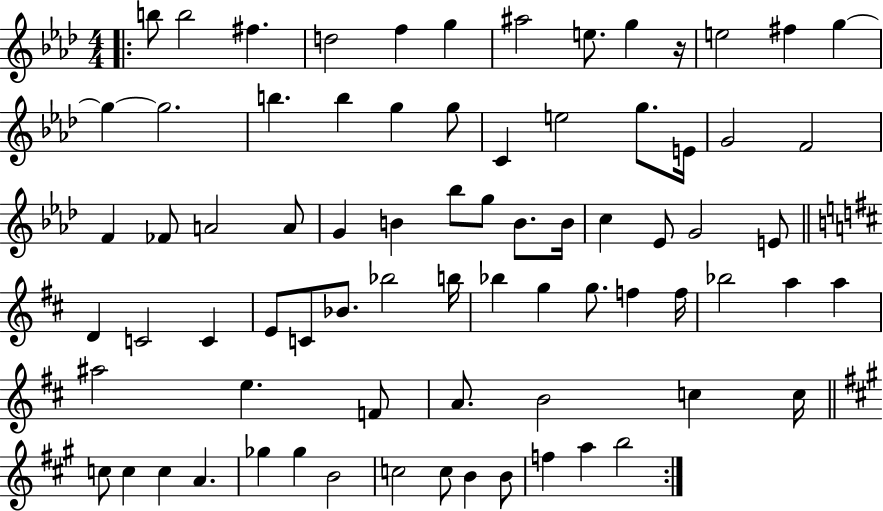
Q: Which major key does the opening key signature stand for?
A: Ab major